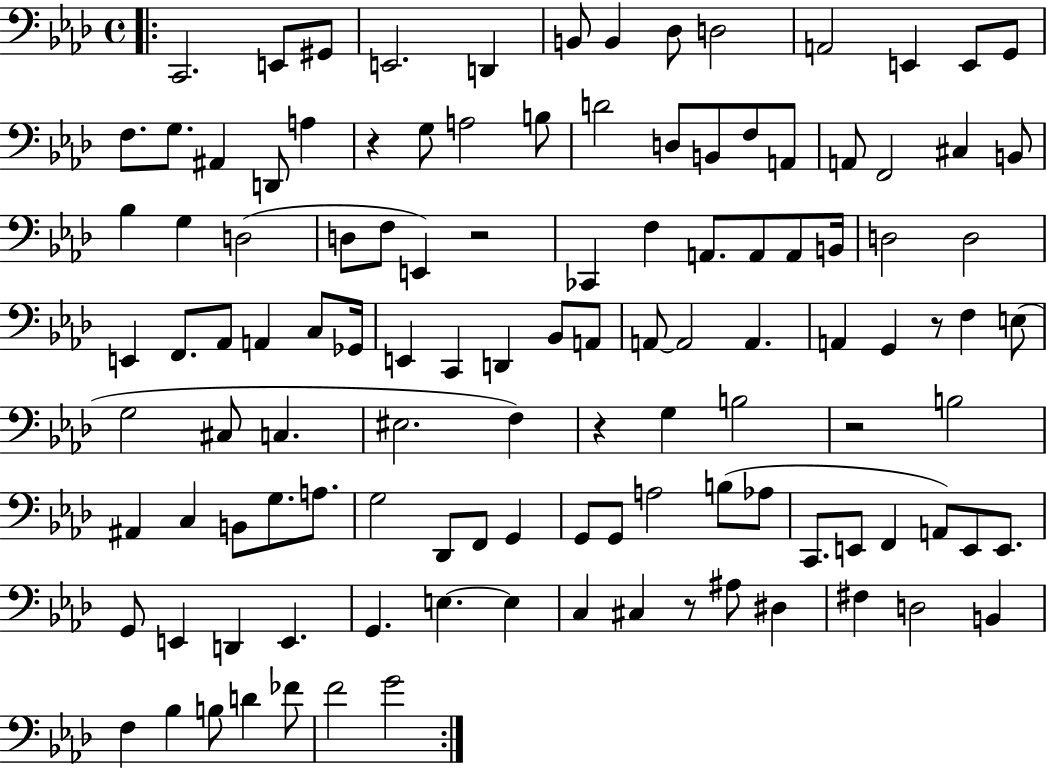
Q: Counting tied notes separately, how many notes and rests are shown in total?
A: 117